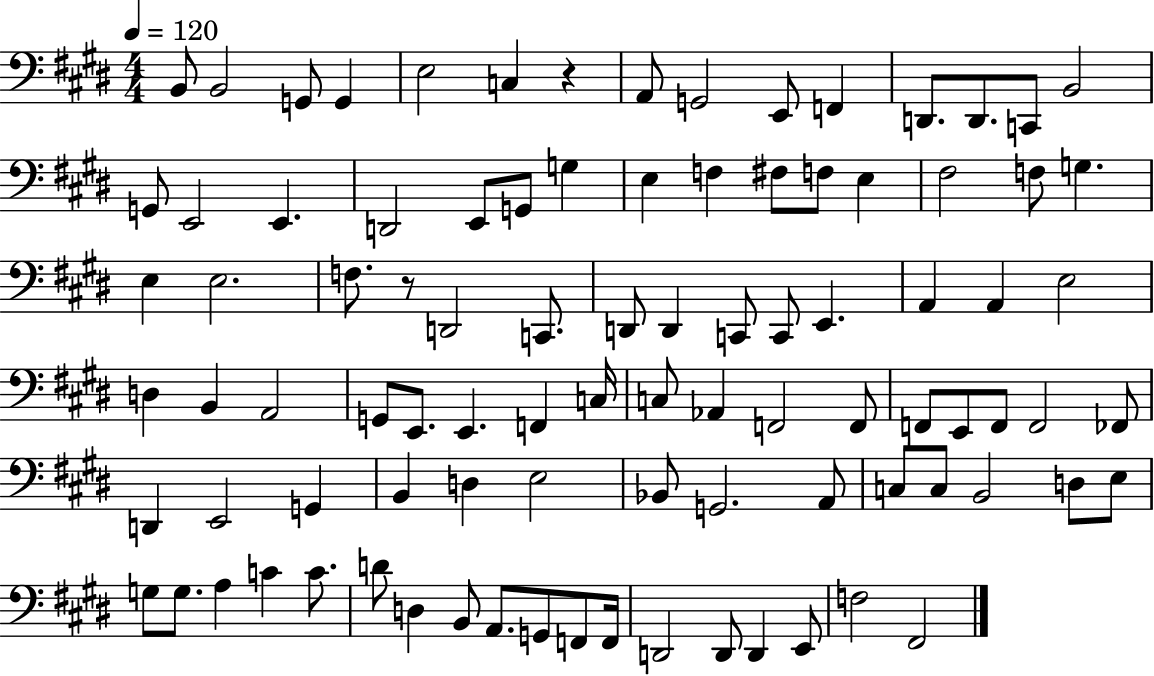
X:1
T:
M:4/4
L:1/8
Q:1/4=120
K:E clef=bass
B,, B,,4 =G,, =G,,2 | E,4 =C,2 z2 | A,, =G,,4 E,, =F,,2 | =D,,3/2 =D,,3/2 =C,, B,,4 |
=G,, E,,4 E,,3 | =D,,4 E,, =G,, =G,2 | E,2 =F,2 ^F, =F, E,2 | F,4 =F, =G,3 |
E,2 E,6 | =F,3/2 z =D,,4 =C,,3/2 | =D,, =D,,2 =C,, =C,, E,,3 | A,,2 A,,2 E,4 |
=D,2 B,,2 A,,4 | =G,, E,,3/2 E,,3 =F,,2 =C,/2 | =C, _A,,2 =F,,4 =F,, | =F,, E,, =F,, =F,,4 _F,, |
=D,,2 E,,4 =G,,2 | B,,2 =D,2 E,4 | _B,, =G,,6 A,, | =C, =C, B,,4 =D, E, |
=G, =G,3/2 A,2 =C2 =C3/2 | =D =D,2 B,, A,,3/2 =G,, =F,, =F,,/2 | =D,,4 =D,, =D,,2 E,, | =F,4 ^F,,4 |]